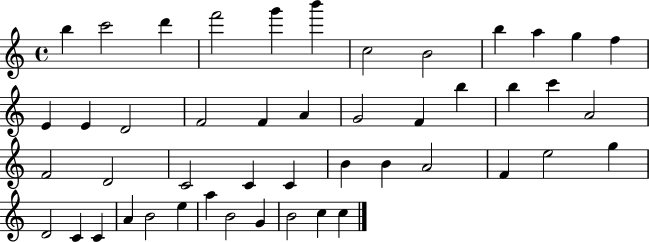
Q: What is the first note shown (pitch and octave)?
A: B5